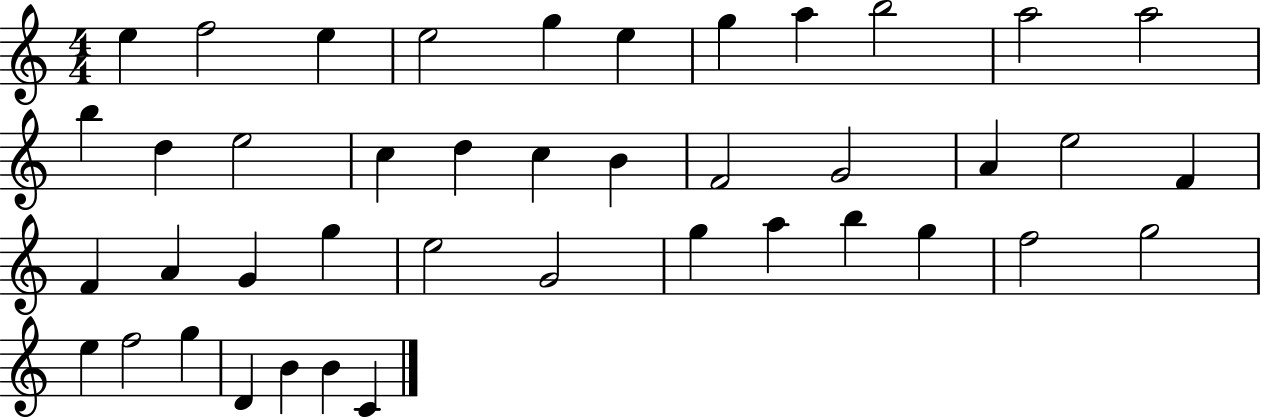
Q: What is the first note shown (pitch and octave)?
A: E5